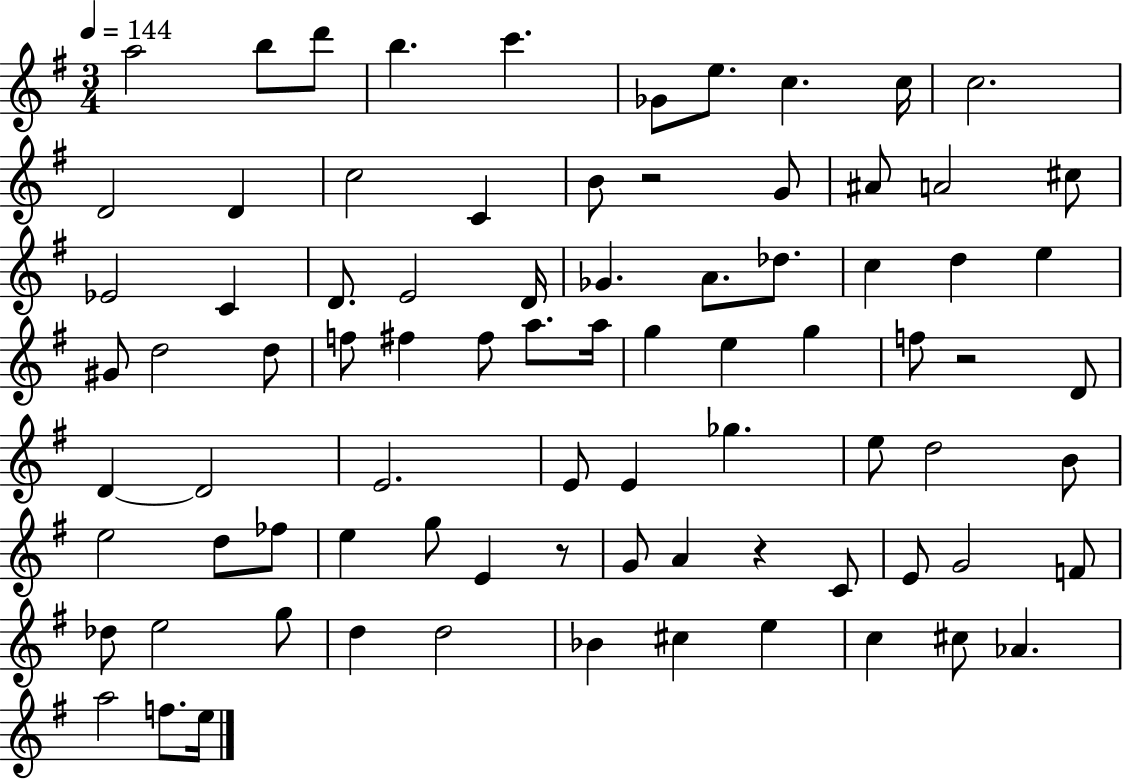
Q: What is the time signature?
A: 3/4